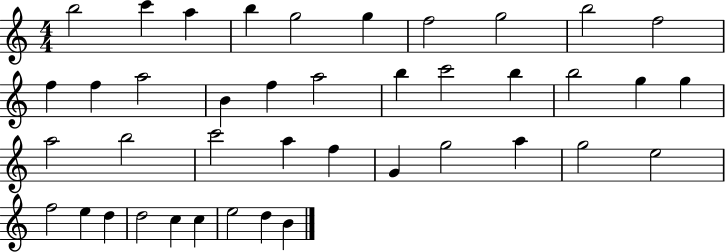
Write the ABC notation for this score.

X:1
T:
M:4/4
L:1/8
K:C
b4 c'2 a2 | b2 g4 g2 | f4 g4 | b4 f4 |
f2 f2 a4 | B2 f2 a4 | b2 c'4 b2 | b4 g2 g2 |
a4 b4 | c'4 a2 f2 | G2 g4 a2 | g4 e4 |
f4 e2 d2 | d4 c2 c2 | e4 d2 B2 |]